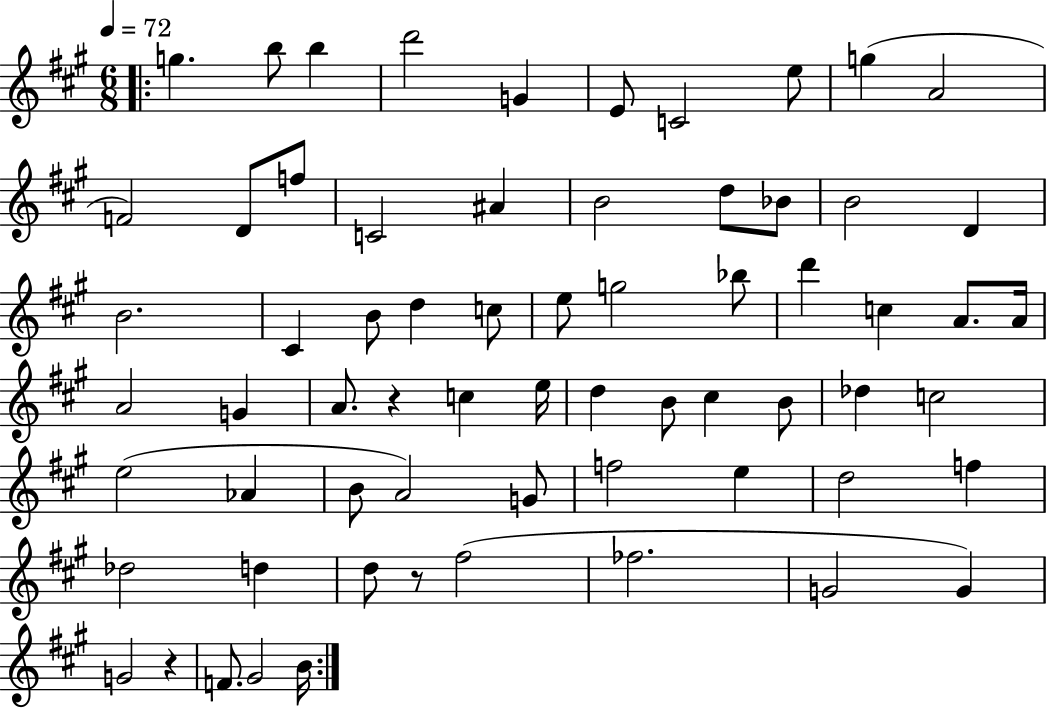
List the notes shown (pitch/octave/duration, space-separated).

G5/q. B5/e B5/q D6/h G4/q E4/e C4/h E5/e G5/q A4/h F4/h D4/e F5/e C4/h A#4/q B4/h D5/e Bb4/e B4/h D4/q B4/h. C#4/q B4/e D5/q C5/e E5/e G5/h Bb5/e D6/q C5/q A4/e. A4/s A4/h G4/q A4/e. R/q C5/q E5/s D5/q B4/e C#5/q B4/e Db5/q C5/h E5/h Ab4/q B4/e A4/h G4/e F5/h E5/q D5/h F5/q Db5/h D5/q D5/e R/e F#5/h Fb5/h. G4/h G4/q G4/h R/q F4/e. G#4/h B4/s